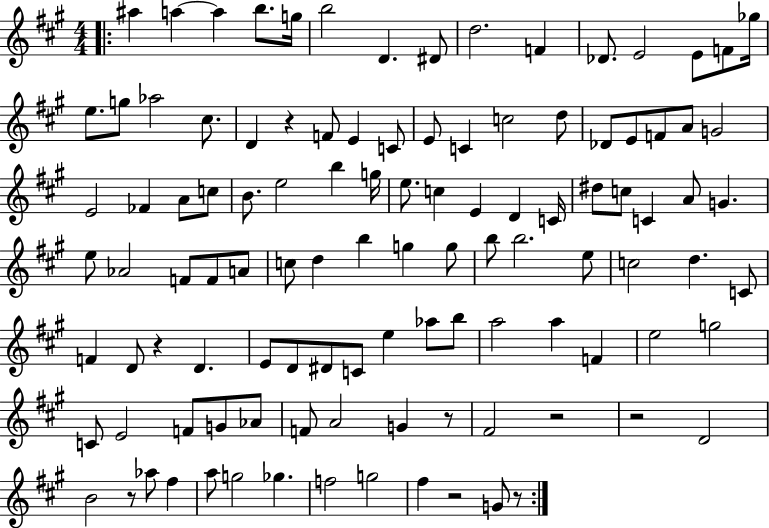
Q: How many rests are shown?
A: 8